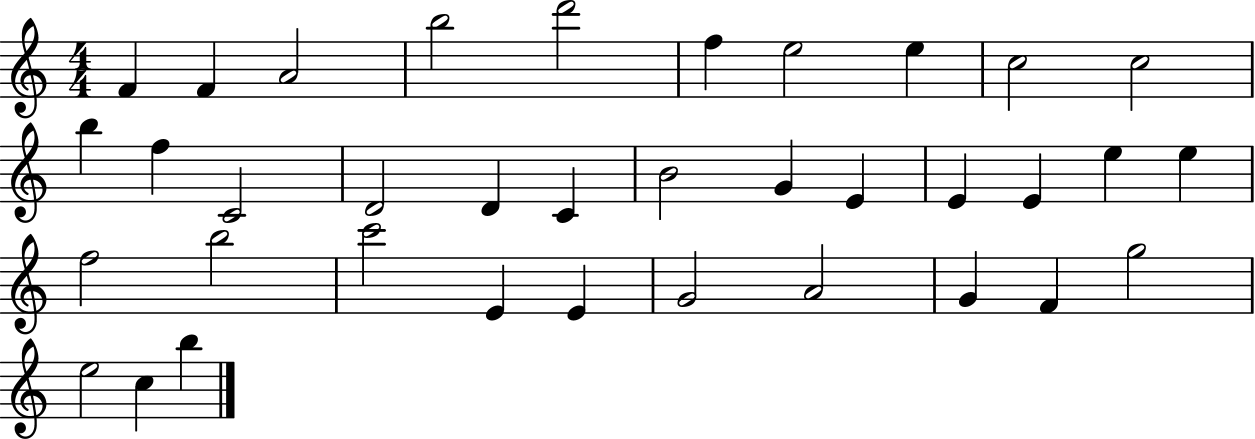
X:1
T:
M:4/4
L:1/8
K:C
F2 F2 A4 | b4 d'4 | f2 e4 e2 | c4 c4 |
b2 f2 C4 | D4 D2 C2 | B4 G2 E2 | E2 E2 e2 e2 |
f4 b4 | c'4 E2 E2 | G4 A4 | G2 F2 g4 |
e4 c2 b2 |]